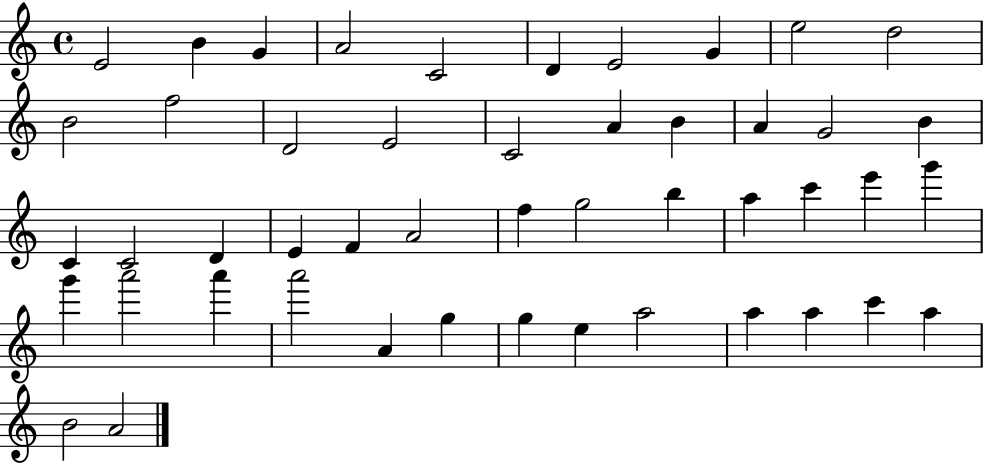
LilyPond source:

{
  \clef treble
  \time 4/4
  \defaultTimeSignature
  \key c \major
  e'2 b'4 g'4 | a'2 c'2 | d'4 e'2 g'4 | e''2 d''2 | \break b'2 f''2 | d'2 e'2 | c'2 a'4 b'4 | a'4 g'2 b'4 | \break c'4 c'2 d'4 | e'4 f'4 a'2 | f''4 g''2 b''4 | a''4 c'''4 e'''4 g'''4 | \break g'''4 a'''2 a'''4 | a'''2 a'4 g''4 | g''4 e''4 a''2 | a''4 a''4 c'''4 a''4 | \break b'2 a'2 | \bar "|."
}